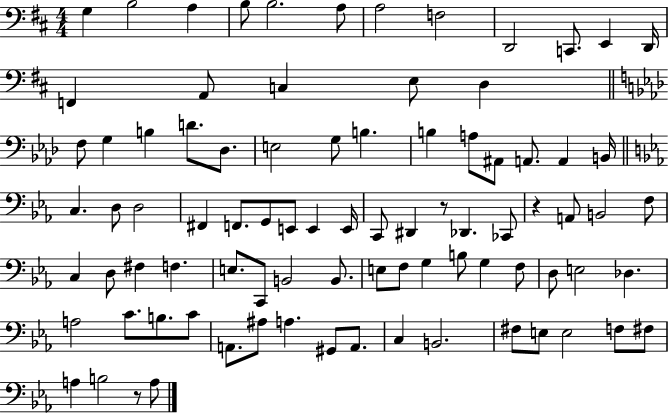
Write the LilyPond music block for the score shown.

{
  \clef bass
  \numericTimeSignature
  \time 4/4
  \key d \major
  g4 b2 a4 | b8 b2. a8 | a2 f2 | d,2 c,8. e,4 d,16 | \break f,4 a,8 c4 e8 d4 | \bar "||" \break \key f \minor f8 g4 b4 d'8. des8. | e2 g8 b4. | b4 a8 ais,8 a,8. a,4 b,16 | \bar "||" \break \key ees \major c4. d8 d2 | fis,4 f,8. g,8 e,8 e,4 e,16 | c,8 dis,4 r8 des,4. ces,8 | r4 a,8 b,2 f8 | \break c4 d8 fis4 f4. | e8. c,8 b,2 b,8. | e8 f8 g4 b8 g4 f8 | d8 e2 des4. | \break a2 c'8. b8. c'8 | a,8. ais8 a4. gis,8 a,8. | c4 b,2. | fis8 e8 e2 f8 fis8 | \break a4 b2 r8 a8 | \bar "|."
}